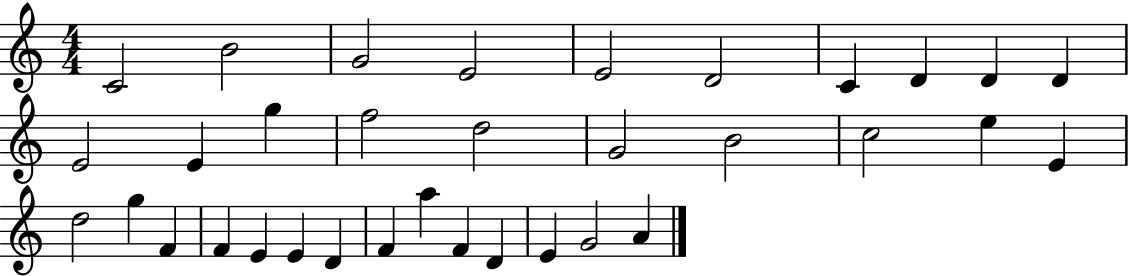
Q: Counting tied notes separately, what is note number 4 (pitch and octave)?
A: E4